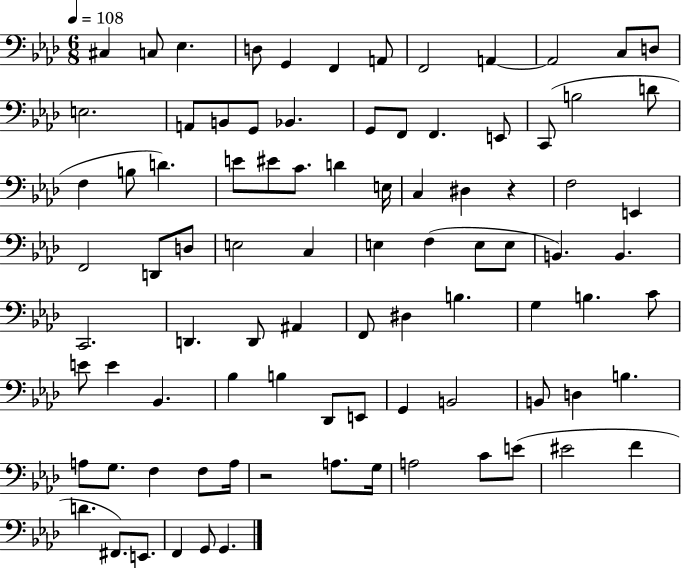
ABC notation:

X:1
T:
M:6/8
L:1/8
Q:1/4=108
K:Ab clef=bass
^C,2 =C, E,3 | =D, G,,2 F,,2 =A,, | F,,4 =A,,2- | =A,,4 C, =D, |
=E,6 | =A,, =B,, G,, _B,,3 | G,, F,, F,,3 =E,, | (C,, =B,4 =D |
F,2 =B, =D3) | =E ^E C3/2 =D2 =E,/2 | C,2 ^D,2 z2 | F,4 =E,,2 |
F,,4 =D,, =D, | =E,4 C,2 | =E,2 (F,2 =E, =E, | =B,,3) =B,,3 |
C,,6 | =D,,3 =D,, ^A,,2 | F,, ^D,2 =B,3 | G,2 =B,3 C |
=E =E2 B,,3 | B,2 =B,2 D,, =E,, | G,,2 =B,,4 | =B,, =D,2 =B,3 |
=A, G,3/2 F,2 F, =A,/2 | z4 =A,3/2 G,/2 | =A,4 C (=E | ^E4 F2 |
=D3 ^F,,3/2) =E,,3/2 | F,,2 G,, G,,3 |]